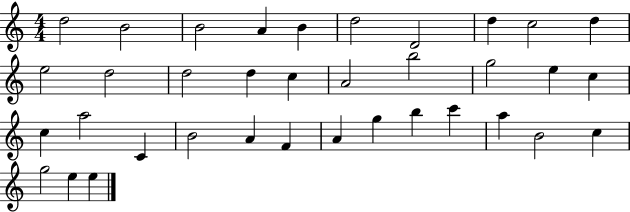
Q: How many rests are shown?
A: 0